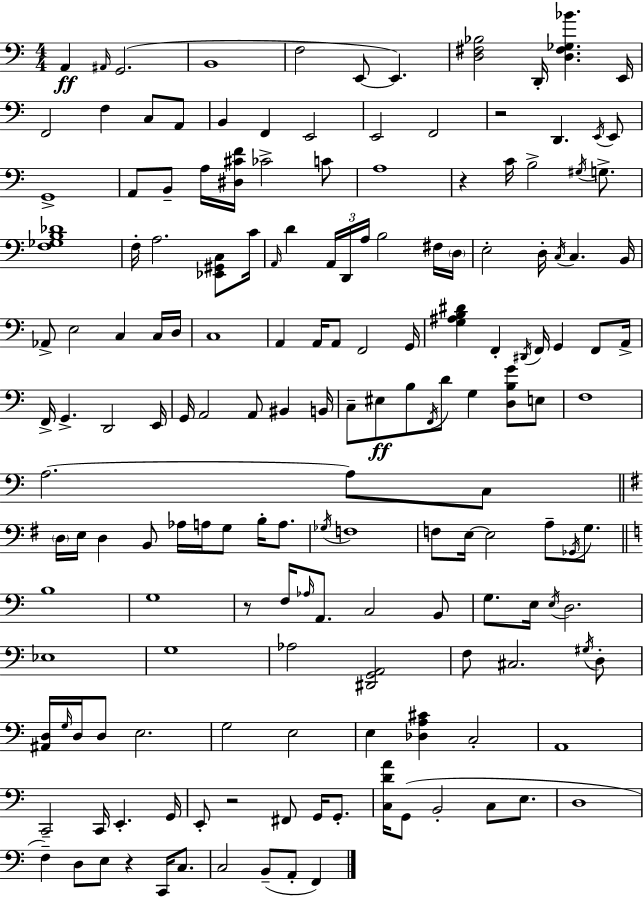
X:1
T:
M:4/4
L:1/8
K:Am clef=bass
!ff!A,,2 {^A,,/2} (G,,6 | B,,8 | F,4 E,,- E,,3) | [D,^F,_B,]4 .D,,/2 [D,^F,_G,_B]3 E,,/2 |
F,,4 F,2 C, A,, | B,,2 F,,2 E,,4 | E,,4 F,,4 | z4 D,,3 {/E,,/2} E,, |
!accent!G,,8 | A,, !tenuto!B,, A,/2 [^D,^CF]/2 !accent!_C4 =C | A,8 | z2 C/2 !accent!B,4 {/^G,/2} !accent!=G,3/2 |
[F,_G,B,_D]8 | .F,/2 A,6 [_E,,^G,,C,] C/2 | {A,,/2} D2 (3A,,/2 D,,/2 A,/2 B,4 ^F,/2 D,/2 | .E,4 .D,/2 {/C,/2} C,3 B,,/2 |
!accent!_A,, E,4 C,2 C,/2 D,/2 | C,8 | A,,2 A,,/2 A,, F,,4 G,,/2 | [G,^A,B,^D]2 .F,,2 {/^D,,/2} F,,/2 G,,2 F,, !accent!=A,,/2 |
!accent!F,,/2 !accent!G,,3 D,,4 E,,/2 | G,,/2 A,,4 A,, ^B,,2 =B,,/2 | !tenuto!C, !ff!^E, B, {/F,,/2} D G,2 [D,B,G] =E, | F,8 |
A,6- A, C, ||
K:G clef=bass
D,/2 E,/2 D,2 B,, _A,/2 =A,/2 G, .B,/2 =A,3/2 | {/_G,/2} =F,8 | =F, E,/2- E,4 !tenuto!A, {/_G,,/2} =G,3/2 ||
K:C clef=bass
B,8 | G,8 | z F,/2 {_A,/2} =A,,3/2 C,4 B,, | G,3/2 E,/2 {/E,/2} D,6 |
_E,8 | G,8 | _A,4 [^D,,G,,=A,,]4 | F, ^C,6 {/^G,/2} .D, |
[^A,,D,]/2 {G,/2} D,/2 D, E,6 | G,4 E,4 | E,2 [_D,A,^C]2 .=C,4 | A,,8 |
!tenuto!C,,4 C,,/2 .E,,3 G,,/2 | .E,, z4 ^F,, G,,/2 .G,,3/2 | [C,DA]/2 (G,, .B,,4 C, E,3/2 | D,8 |
!tenuto!F,2) D, E, z2 C,,/2 C,3/2 | C,4 (!tenuto!B,, .A,, F,,2) |]